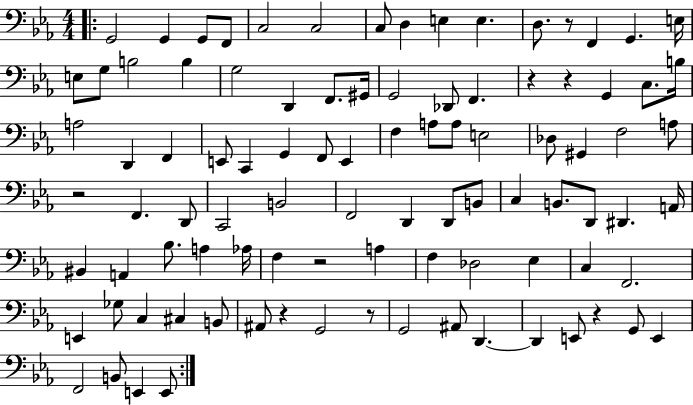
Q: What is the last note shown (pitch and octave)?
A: E2